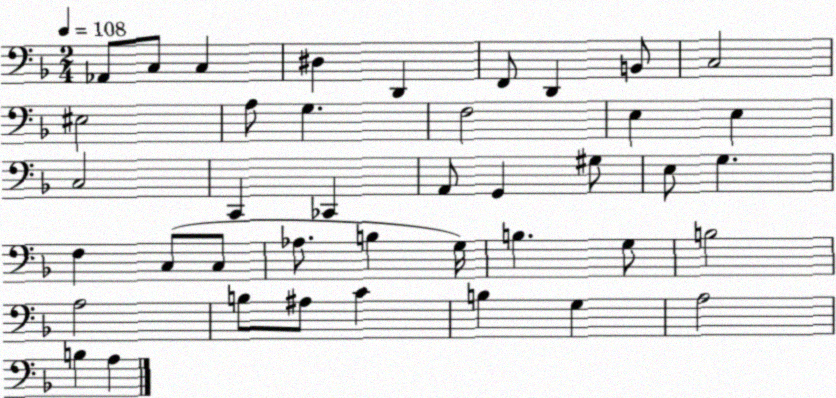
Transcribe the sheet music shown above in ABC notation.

X:1
T:
M:2/4
L:1/8
Q:1/4=108
K:F clef=bass
_A,, C, C,2 | ^D,2 =D,,2 | F,, D,,2 =B,, | C,4 |
^E,4 | A, G,3 | F,4 | E,2 E,2 |
C,4 | C,,2 _C,,2 | A,, G,,2 ^G, | E, G,3 |
F,2 (C, C, | _A,3/2 =B,2 G,/2) | =B,3 G, | =B,4 |
A,4 | =B, ^A, C2 | =B,2 G,2 | A,4 |
=B,2 A,2 |]